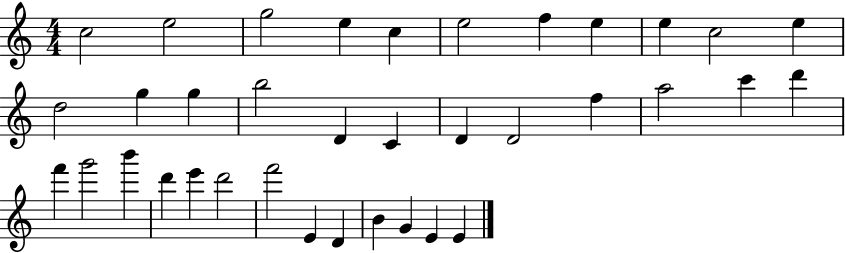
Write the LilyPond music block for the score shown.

{
  \clef treble
  \numericTimeSignature
  \time 4/4
  \key c \major
  c''2 e''2 | g''2 e''4 c''4 | e''2 f''4 e''4 | e''4 c''2 e''4 | \break d''2 g''4 g''4 | b''2 d'4 c'4 | d'4 d'2 f''4 | a''2 c'''4 d'''4 | \break f'''4 g'''2 b'''4 | d'''4 e'''4 d'''2 | f'''2 e'4 d'4 | b'4 g'4 e'4 e'4 | \break \bar "|."
}